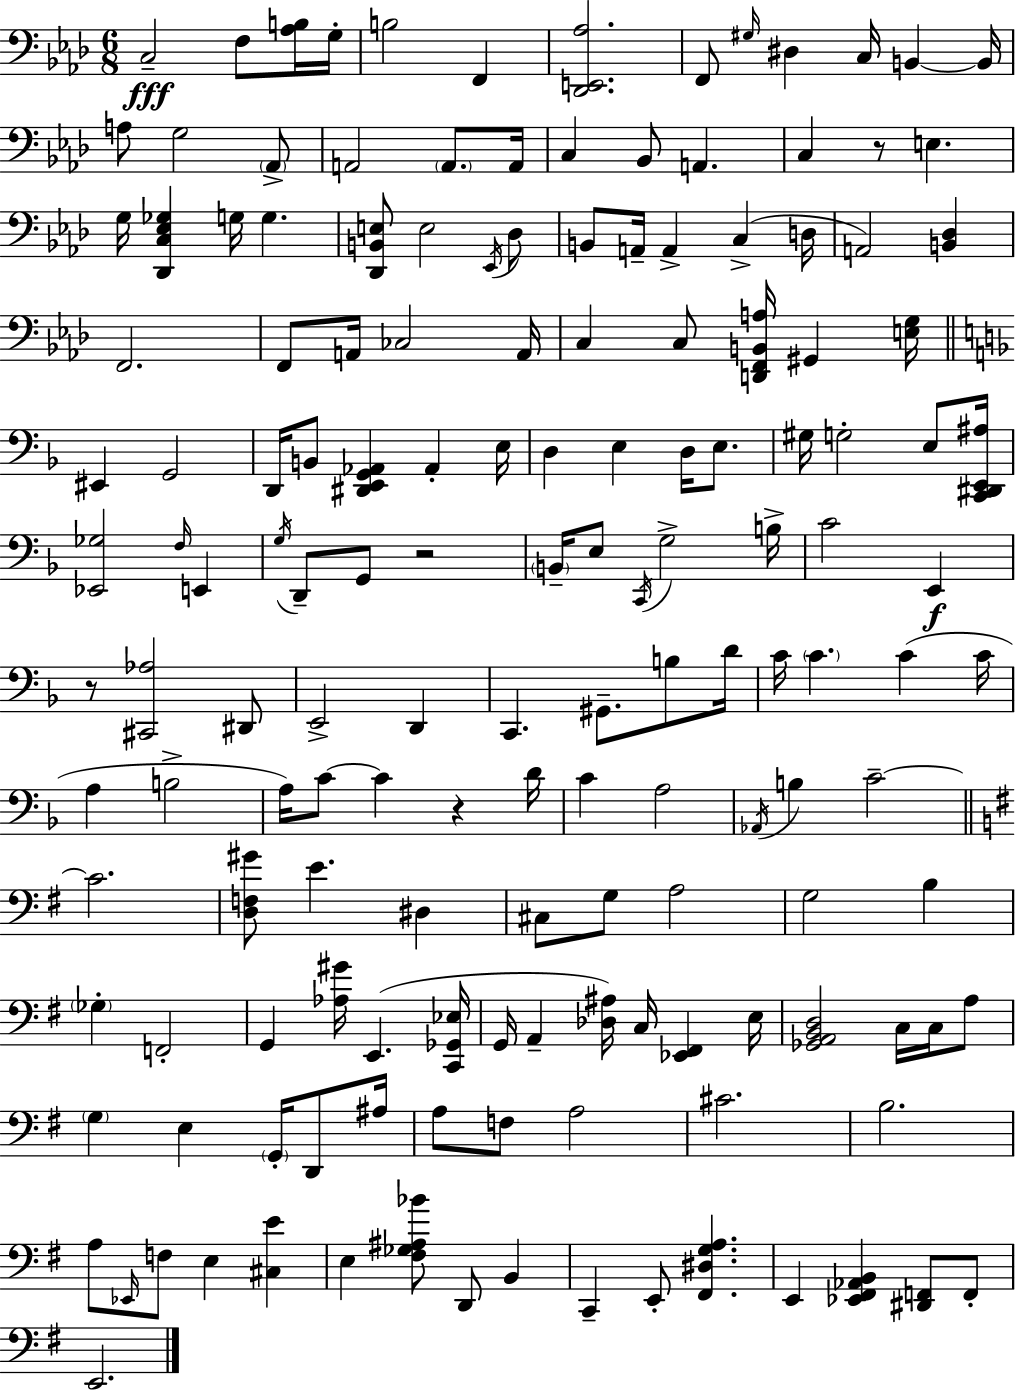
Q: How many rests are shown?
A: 4